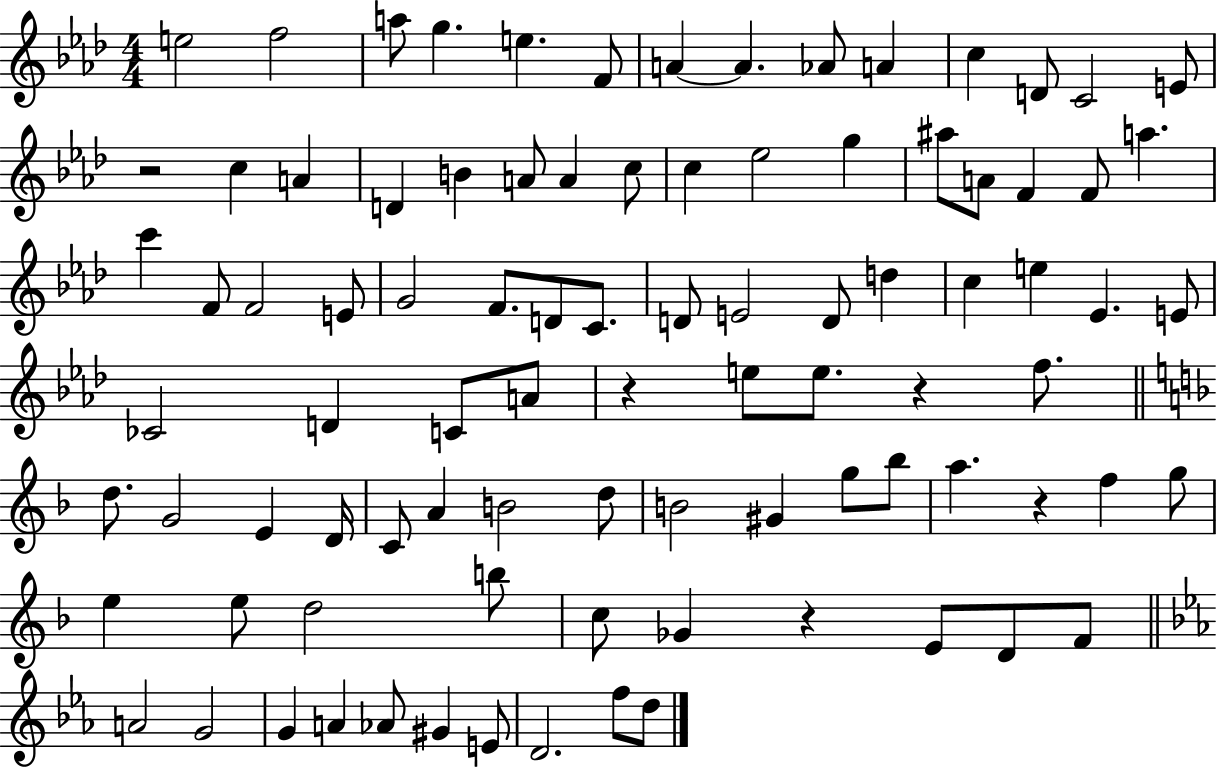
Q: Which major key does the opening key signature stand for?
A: Ab major